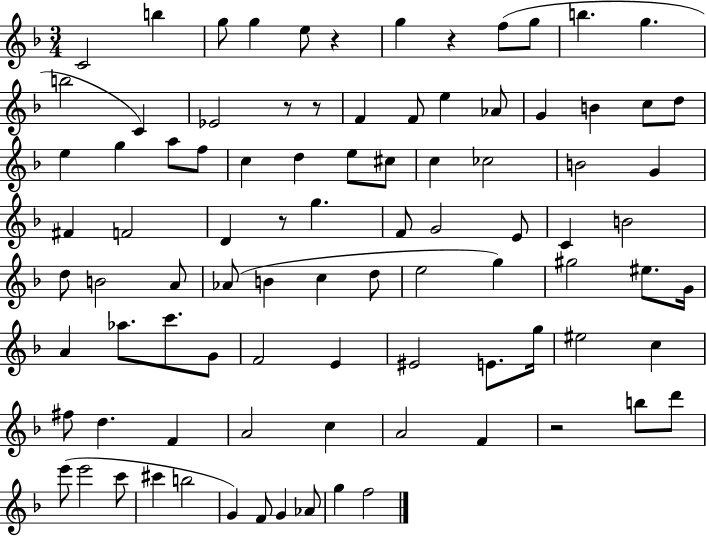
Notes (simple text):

C4/h B5/q G5/e G5/q E5/e R/q G5/q R/q F5/e G5/e B5/q. G5/q. B5/h C4/q Eb4/h R/e R/e F4/q F4/e E5/q Ab4/e G4/q B4/q C5/e D5/e E5/q G5/q A5/e F5/e C5/q D5/q E5/e C#5/e C5/q Cb5/h B4/h G4/q F#4/q F4/h D4/q R/e G5/q. F4/e G4/h E4/e C4/q B4/h D5/e B4/h A4/e Ab4/e B4/q C5/q D5/e E5/h G5/q G#5/h E#5/e. G4/s A4/q Ab5/e. C6/e. G4/e F4/h E4/q E#4/h E4/e. G5/s E#5/h C5/q F#5/e D5/q. F4/q A4/h C5/q A4/h F4/q R/h B5/e D6/e E6/e E6/h C6/e C#6/q B5/h G4/q F4/e G4/q Ab4/e G5/q F5/h